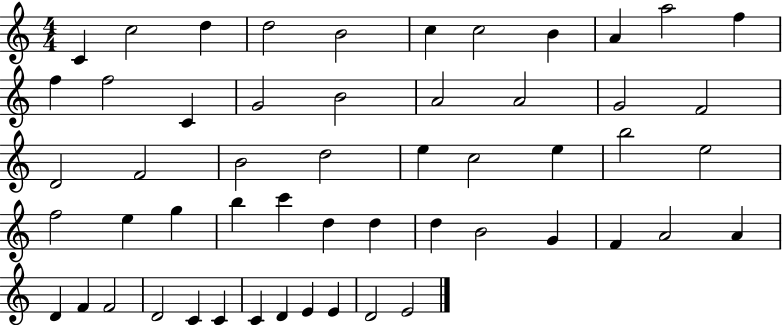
{
  \clef treble
  \numericTimeSignature
  \time 4/4
  \key c \major
  c'4 c''2 d''4 | d''2 b'2 | c''4 c''2 b'4 | a'4 a''2 f''4 | \break f''4 f''2 c'4 | g'2 b'2 | a'2 a'2 | g'2 f'2 | \break d'2 f'2 | b'2 d''2 | e''4 c''2 e''4 | b''2 e''2 | \break f''2 e''4 g''4 | b''4 c'''4 d''4 d''4 | d''4 b'2 g'4 | f'4 a'2 a'4 | \break d'4 f'4 f'2 | d'2 c'4 c'4 | c'4 d'4 e'4 e'4 | d'2 e'2 | \break \bar "|."
}